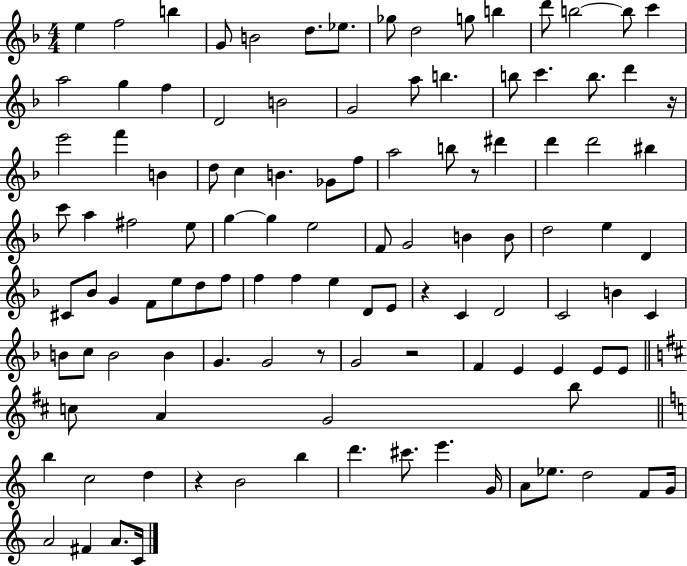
E5/q F5/h B5/q G4/e B4/h D5/e. Eb5/e. Gb5/e D5/h G5/e B5/q D6/e B5/h B5/e C6/q A5/h G5/q F5/q D4/h B4/h G4/h A5/e B5/q. B5/e C6/q. B5/e. D6/q R/s E6/h F6/q B4/q D5/e C5/q B4/q. Gb4/e F5/e A5/h B5/e R/e D#6/q D6/q D6/h B#5/q C6/e A5/q F#5/h E5/e G5/q G5/q E5/h F4/e G4/h B4/q B4/e D5/h E5/q D4/q C#4/e Bb4/e G4/q F4/e E5/e D5/e F5/e F5/q F5/q E5/q D4/e E4/e R/q C4/q D4/h C4/h B4/q C4/q B4/e C5/e B4/h B4/q G4/q. G4/h R/e G4/h R/h F4/q E4/q E4/q E4/e E4/e C5/e A4/q G4/h B5/e B5/q C5/h D5/q R/q B4/h B5/q D6/q. C#6/e. E6/q. G4/s A4/e Eb5/e. D5/h F4/e G4/s A4/h F#4/q A4/e. C4/s